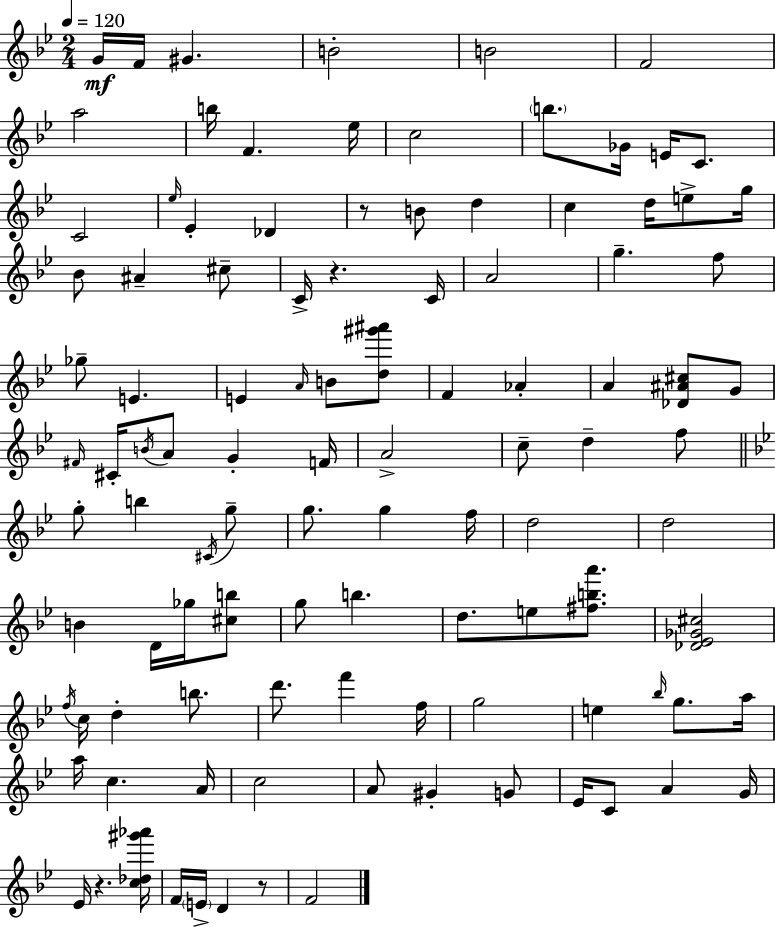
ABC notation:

X:1
T:
M:2/4
L:1/8
Q:1/4=120
K:Bb
!mf!G/2 F/2 ^G3 | .=B4 | =B4 | F4 |
a4 | =b/2 F3 e/2 | c4 | =b3/2 _G/2 =E/2 C3/2 |
C4 | {e/2} .E2 _D2 | z =B d2 | c2 d/2 !accent!=e g/2 |
B !tenuto!^A2 !tenuto!^c | !accent!C/2 z3 C/2 | A4 | !tenuto!g3 f |
!tenuto!_g =E3 | =E2 {A/2} =B [d^g'^a'] | F2 ._A2 | A2 [_D^A^c] G |
{^F/2} .^C/2 {/=B/2} A .G2 =F/2 | !accent!A4 | !tenuto!c !tenuto!d2 f ||
K:Gm
.g =b2 {/^C/2} !tenuto!g | g3/2 g2 f/2 | d4 | d4 |
=B2 D/2 _g/2 [^c=b] | g =b3 | d3/2 =e [^f=ba']3/2 | [_DE_G^c]4 |
{/f/2} c/2 .d2 =b3/2 | d'3/2 f'2 f/2 | g4 | =e2 {b/2} g3/2 a/2 |
a/2 c3 A/2 | c4 | A .^G2 =G | E/2 C A2 G/2 |
E/2 z3 [c_d^g'_a']/2 | F/2 !accent!=E/2 D2 z | F4 |]